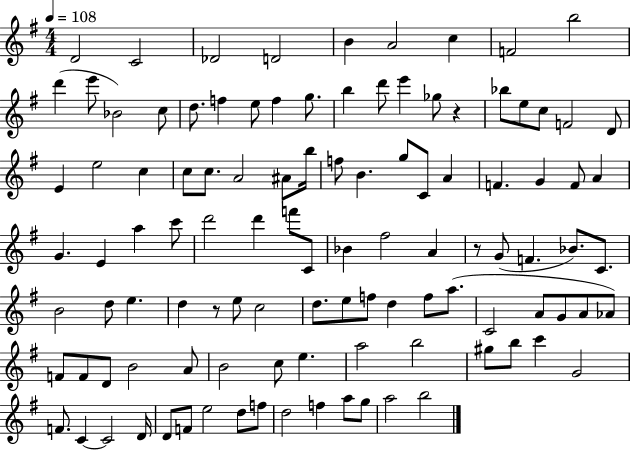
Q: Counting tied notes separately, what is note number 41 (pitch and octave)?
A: F4